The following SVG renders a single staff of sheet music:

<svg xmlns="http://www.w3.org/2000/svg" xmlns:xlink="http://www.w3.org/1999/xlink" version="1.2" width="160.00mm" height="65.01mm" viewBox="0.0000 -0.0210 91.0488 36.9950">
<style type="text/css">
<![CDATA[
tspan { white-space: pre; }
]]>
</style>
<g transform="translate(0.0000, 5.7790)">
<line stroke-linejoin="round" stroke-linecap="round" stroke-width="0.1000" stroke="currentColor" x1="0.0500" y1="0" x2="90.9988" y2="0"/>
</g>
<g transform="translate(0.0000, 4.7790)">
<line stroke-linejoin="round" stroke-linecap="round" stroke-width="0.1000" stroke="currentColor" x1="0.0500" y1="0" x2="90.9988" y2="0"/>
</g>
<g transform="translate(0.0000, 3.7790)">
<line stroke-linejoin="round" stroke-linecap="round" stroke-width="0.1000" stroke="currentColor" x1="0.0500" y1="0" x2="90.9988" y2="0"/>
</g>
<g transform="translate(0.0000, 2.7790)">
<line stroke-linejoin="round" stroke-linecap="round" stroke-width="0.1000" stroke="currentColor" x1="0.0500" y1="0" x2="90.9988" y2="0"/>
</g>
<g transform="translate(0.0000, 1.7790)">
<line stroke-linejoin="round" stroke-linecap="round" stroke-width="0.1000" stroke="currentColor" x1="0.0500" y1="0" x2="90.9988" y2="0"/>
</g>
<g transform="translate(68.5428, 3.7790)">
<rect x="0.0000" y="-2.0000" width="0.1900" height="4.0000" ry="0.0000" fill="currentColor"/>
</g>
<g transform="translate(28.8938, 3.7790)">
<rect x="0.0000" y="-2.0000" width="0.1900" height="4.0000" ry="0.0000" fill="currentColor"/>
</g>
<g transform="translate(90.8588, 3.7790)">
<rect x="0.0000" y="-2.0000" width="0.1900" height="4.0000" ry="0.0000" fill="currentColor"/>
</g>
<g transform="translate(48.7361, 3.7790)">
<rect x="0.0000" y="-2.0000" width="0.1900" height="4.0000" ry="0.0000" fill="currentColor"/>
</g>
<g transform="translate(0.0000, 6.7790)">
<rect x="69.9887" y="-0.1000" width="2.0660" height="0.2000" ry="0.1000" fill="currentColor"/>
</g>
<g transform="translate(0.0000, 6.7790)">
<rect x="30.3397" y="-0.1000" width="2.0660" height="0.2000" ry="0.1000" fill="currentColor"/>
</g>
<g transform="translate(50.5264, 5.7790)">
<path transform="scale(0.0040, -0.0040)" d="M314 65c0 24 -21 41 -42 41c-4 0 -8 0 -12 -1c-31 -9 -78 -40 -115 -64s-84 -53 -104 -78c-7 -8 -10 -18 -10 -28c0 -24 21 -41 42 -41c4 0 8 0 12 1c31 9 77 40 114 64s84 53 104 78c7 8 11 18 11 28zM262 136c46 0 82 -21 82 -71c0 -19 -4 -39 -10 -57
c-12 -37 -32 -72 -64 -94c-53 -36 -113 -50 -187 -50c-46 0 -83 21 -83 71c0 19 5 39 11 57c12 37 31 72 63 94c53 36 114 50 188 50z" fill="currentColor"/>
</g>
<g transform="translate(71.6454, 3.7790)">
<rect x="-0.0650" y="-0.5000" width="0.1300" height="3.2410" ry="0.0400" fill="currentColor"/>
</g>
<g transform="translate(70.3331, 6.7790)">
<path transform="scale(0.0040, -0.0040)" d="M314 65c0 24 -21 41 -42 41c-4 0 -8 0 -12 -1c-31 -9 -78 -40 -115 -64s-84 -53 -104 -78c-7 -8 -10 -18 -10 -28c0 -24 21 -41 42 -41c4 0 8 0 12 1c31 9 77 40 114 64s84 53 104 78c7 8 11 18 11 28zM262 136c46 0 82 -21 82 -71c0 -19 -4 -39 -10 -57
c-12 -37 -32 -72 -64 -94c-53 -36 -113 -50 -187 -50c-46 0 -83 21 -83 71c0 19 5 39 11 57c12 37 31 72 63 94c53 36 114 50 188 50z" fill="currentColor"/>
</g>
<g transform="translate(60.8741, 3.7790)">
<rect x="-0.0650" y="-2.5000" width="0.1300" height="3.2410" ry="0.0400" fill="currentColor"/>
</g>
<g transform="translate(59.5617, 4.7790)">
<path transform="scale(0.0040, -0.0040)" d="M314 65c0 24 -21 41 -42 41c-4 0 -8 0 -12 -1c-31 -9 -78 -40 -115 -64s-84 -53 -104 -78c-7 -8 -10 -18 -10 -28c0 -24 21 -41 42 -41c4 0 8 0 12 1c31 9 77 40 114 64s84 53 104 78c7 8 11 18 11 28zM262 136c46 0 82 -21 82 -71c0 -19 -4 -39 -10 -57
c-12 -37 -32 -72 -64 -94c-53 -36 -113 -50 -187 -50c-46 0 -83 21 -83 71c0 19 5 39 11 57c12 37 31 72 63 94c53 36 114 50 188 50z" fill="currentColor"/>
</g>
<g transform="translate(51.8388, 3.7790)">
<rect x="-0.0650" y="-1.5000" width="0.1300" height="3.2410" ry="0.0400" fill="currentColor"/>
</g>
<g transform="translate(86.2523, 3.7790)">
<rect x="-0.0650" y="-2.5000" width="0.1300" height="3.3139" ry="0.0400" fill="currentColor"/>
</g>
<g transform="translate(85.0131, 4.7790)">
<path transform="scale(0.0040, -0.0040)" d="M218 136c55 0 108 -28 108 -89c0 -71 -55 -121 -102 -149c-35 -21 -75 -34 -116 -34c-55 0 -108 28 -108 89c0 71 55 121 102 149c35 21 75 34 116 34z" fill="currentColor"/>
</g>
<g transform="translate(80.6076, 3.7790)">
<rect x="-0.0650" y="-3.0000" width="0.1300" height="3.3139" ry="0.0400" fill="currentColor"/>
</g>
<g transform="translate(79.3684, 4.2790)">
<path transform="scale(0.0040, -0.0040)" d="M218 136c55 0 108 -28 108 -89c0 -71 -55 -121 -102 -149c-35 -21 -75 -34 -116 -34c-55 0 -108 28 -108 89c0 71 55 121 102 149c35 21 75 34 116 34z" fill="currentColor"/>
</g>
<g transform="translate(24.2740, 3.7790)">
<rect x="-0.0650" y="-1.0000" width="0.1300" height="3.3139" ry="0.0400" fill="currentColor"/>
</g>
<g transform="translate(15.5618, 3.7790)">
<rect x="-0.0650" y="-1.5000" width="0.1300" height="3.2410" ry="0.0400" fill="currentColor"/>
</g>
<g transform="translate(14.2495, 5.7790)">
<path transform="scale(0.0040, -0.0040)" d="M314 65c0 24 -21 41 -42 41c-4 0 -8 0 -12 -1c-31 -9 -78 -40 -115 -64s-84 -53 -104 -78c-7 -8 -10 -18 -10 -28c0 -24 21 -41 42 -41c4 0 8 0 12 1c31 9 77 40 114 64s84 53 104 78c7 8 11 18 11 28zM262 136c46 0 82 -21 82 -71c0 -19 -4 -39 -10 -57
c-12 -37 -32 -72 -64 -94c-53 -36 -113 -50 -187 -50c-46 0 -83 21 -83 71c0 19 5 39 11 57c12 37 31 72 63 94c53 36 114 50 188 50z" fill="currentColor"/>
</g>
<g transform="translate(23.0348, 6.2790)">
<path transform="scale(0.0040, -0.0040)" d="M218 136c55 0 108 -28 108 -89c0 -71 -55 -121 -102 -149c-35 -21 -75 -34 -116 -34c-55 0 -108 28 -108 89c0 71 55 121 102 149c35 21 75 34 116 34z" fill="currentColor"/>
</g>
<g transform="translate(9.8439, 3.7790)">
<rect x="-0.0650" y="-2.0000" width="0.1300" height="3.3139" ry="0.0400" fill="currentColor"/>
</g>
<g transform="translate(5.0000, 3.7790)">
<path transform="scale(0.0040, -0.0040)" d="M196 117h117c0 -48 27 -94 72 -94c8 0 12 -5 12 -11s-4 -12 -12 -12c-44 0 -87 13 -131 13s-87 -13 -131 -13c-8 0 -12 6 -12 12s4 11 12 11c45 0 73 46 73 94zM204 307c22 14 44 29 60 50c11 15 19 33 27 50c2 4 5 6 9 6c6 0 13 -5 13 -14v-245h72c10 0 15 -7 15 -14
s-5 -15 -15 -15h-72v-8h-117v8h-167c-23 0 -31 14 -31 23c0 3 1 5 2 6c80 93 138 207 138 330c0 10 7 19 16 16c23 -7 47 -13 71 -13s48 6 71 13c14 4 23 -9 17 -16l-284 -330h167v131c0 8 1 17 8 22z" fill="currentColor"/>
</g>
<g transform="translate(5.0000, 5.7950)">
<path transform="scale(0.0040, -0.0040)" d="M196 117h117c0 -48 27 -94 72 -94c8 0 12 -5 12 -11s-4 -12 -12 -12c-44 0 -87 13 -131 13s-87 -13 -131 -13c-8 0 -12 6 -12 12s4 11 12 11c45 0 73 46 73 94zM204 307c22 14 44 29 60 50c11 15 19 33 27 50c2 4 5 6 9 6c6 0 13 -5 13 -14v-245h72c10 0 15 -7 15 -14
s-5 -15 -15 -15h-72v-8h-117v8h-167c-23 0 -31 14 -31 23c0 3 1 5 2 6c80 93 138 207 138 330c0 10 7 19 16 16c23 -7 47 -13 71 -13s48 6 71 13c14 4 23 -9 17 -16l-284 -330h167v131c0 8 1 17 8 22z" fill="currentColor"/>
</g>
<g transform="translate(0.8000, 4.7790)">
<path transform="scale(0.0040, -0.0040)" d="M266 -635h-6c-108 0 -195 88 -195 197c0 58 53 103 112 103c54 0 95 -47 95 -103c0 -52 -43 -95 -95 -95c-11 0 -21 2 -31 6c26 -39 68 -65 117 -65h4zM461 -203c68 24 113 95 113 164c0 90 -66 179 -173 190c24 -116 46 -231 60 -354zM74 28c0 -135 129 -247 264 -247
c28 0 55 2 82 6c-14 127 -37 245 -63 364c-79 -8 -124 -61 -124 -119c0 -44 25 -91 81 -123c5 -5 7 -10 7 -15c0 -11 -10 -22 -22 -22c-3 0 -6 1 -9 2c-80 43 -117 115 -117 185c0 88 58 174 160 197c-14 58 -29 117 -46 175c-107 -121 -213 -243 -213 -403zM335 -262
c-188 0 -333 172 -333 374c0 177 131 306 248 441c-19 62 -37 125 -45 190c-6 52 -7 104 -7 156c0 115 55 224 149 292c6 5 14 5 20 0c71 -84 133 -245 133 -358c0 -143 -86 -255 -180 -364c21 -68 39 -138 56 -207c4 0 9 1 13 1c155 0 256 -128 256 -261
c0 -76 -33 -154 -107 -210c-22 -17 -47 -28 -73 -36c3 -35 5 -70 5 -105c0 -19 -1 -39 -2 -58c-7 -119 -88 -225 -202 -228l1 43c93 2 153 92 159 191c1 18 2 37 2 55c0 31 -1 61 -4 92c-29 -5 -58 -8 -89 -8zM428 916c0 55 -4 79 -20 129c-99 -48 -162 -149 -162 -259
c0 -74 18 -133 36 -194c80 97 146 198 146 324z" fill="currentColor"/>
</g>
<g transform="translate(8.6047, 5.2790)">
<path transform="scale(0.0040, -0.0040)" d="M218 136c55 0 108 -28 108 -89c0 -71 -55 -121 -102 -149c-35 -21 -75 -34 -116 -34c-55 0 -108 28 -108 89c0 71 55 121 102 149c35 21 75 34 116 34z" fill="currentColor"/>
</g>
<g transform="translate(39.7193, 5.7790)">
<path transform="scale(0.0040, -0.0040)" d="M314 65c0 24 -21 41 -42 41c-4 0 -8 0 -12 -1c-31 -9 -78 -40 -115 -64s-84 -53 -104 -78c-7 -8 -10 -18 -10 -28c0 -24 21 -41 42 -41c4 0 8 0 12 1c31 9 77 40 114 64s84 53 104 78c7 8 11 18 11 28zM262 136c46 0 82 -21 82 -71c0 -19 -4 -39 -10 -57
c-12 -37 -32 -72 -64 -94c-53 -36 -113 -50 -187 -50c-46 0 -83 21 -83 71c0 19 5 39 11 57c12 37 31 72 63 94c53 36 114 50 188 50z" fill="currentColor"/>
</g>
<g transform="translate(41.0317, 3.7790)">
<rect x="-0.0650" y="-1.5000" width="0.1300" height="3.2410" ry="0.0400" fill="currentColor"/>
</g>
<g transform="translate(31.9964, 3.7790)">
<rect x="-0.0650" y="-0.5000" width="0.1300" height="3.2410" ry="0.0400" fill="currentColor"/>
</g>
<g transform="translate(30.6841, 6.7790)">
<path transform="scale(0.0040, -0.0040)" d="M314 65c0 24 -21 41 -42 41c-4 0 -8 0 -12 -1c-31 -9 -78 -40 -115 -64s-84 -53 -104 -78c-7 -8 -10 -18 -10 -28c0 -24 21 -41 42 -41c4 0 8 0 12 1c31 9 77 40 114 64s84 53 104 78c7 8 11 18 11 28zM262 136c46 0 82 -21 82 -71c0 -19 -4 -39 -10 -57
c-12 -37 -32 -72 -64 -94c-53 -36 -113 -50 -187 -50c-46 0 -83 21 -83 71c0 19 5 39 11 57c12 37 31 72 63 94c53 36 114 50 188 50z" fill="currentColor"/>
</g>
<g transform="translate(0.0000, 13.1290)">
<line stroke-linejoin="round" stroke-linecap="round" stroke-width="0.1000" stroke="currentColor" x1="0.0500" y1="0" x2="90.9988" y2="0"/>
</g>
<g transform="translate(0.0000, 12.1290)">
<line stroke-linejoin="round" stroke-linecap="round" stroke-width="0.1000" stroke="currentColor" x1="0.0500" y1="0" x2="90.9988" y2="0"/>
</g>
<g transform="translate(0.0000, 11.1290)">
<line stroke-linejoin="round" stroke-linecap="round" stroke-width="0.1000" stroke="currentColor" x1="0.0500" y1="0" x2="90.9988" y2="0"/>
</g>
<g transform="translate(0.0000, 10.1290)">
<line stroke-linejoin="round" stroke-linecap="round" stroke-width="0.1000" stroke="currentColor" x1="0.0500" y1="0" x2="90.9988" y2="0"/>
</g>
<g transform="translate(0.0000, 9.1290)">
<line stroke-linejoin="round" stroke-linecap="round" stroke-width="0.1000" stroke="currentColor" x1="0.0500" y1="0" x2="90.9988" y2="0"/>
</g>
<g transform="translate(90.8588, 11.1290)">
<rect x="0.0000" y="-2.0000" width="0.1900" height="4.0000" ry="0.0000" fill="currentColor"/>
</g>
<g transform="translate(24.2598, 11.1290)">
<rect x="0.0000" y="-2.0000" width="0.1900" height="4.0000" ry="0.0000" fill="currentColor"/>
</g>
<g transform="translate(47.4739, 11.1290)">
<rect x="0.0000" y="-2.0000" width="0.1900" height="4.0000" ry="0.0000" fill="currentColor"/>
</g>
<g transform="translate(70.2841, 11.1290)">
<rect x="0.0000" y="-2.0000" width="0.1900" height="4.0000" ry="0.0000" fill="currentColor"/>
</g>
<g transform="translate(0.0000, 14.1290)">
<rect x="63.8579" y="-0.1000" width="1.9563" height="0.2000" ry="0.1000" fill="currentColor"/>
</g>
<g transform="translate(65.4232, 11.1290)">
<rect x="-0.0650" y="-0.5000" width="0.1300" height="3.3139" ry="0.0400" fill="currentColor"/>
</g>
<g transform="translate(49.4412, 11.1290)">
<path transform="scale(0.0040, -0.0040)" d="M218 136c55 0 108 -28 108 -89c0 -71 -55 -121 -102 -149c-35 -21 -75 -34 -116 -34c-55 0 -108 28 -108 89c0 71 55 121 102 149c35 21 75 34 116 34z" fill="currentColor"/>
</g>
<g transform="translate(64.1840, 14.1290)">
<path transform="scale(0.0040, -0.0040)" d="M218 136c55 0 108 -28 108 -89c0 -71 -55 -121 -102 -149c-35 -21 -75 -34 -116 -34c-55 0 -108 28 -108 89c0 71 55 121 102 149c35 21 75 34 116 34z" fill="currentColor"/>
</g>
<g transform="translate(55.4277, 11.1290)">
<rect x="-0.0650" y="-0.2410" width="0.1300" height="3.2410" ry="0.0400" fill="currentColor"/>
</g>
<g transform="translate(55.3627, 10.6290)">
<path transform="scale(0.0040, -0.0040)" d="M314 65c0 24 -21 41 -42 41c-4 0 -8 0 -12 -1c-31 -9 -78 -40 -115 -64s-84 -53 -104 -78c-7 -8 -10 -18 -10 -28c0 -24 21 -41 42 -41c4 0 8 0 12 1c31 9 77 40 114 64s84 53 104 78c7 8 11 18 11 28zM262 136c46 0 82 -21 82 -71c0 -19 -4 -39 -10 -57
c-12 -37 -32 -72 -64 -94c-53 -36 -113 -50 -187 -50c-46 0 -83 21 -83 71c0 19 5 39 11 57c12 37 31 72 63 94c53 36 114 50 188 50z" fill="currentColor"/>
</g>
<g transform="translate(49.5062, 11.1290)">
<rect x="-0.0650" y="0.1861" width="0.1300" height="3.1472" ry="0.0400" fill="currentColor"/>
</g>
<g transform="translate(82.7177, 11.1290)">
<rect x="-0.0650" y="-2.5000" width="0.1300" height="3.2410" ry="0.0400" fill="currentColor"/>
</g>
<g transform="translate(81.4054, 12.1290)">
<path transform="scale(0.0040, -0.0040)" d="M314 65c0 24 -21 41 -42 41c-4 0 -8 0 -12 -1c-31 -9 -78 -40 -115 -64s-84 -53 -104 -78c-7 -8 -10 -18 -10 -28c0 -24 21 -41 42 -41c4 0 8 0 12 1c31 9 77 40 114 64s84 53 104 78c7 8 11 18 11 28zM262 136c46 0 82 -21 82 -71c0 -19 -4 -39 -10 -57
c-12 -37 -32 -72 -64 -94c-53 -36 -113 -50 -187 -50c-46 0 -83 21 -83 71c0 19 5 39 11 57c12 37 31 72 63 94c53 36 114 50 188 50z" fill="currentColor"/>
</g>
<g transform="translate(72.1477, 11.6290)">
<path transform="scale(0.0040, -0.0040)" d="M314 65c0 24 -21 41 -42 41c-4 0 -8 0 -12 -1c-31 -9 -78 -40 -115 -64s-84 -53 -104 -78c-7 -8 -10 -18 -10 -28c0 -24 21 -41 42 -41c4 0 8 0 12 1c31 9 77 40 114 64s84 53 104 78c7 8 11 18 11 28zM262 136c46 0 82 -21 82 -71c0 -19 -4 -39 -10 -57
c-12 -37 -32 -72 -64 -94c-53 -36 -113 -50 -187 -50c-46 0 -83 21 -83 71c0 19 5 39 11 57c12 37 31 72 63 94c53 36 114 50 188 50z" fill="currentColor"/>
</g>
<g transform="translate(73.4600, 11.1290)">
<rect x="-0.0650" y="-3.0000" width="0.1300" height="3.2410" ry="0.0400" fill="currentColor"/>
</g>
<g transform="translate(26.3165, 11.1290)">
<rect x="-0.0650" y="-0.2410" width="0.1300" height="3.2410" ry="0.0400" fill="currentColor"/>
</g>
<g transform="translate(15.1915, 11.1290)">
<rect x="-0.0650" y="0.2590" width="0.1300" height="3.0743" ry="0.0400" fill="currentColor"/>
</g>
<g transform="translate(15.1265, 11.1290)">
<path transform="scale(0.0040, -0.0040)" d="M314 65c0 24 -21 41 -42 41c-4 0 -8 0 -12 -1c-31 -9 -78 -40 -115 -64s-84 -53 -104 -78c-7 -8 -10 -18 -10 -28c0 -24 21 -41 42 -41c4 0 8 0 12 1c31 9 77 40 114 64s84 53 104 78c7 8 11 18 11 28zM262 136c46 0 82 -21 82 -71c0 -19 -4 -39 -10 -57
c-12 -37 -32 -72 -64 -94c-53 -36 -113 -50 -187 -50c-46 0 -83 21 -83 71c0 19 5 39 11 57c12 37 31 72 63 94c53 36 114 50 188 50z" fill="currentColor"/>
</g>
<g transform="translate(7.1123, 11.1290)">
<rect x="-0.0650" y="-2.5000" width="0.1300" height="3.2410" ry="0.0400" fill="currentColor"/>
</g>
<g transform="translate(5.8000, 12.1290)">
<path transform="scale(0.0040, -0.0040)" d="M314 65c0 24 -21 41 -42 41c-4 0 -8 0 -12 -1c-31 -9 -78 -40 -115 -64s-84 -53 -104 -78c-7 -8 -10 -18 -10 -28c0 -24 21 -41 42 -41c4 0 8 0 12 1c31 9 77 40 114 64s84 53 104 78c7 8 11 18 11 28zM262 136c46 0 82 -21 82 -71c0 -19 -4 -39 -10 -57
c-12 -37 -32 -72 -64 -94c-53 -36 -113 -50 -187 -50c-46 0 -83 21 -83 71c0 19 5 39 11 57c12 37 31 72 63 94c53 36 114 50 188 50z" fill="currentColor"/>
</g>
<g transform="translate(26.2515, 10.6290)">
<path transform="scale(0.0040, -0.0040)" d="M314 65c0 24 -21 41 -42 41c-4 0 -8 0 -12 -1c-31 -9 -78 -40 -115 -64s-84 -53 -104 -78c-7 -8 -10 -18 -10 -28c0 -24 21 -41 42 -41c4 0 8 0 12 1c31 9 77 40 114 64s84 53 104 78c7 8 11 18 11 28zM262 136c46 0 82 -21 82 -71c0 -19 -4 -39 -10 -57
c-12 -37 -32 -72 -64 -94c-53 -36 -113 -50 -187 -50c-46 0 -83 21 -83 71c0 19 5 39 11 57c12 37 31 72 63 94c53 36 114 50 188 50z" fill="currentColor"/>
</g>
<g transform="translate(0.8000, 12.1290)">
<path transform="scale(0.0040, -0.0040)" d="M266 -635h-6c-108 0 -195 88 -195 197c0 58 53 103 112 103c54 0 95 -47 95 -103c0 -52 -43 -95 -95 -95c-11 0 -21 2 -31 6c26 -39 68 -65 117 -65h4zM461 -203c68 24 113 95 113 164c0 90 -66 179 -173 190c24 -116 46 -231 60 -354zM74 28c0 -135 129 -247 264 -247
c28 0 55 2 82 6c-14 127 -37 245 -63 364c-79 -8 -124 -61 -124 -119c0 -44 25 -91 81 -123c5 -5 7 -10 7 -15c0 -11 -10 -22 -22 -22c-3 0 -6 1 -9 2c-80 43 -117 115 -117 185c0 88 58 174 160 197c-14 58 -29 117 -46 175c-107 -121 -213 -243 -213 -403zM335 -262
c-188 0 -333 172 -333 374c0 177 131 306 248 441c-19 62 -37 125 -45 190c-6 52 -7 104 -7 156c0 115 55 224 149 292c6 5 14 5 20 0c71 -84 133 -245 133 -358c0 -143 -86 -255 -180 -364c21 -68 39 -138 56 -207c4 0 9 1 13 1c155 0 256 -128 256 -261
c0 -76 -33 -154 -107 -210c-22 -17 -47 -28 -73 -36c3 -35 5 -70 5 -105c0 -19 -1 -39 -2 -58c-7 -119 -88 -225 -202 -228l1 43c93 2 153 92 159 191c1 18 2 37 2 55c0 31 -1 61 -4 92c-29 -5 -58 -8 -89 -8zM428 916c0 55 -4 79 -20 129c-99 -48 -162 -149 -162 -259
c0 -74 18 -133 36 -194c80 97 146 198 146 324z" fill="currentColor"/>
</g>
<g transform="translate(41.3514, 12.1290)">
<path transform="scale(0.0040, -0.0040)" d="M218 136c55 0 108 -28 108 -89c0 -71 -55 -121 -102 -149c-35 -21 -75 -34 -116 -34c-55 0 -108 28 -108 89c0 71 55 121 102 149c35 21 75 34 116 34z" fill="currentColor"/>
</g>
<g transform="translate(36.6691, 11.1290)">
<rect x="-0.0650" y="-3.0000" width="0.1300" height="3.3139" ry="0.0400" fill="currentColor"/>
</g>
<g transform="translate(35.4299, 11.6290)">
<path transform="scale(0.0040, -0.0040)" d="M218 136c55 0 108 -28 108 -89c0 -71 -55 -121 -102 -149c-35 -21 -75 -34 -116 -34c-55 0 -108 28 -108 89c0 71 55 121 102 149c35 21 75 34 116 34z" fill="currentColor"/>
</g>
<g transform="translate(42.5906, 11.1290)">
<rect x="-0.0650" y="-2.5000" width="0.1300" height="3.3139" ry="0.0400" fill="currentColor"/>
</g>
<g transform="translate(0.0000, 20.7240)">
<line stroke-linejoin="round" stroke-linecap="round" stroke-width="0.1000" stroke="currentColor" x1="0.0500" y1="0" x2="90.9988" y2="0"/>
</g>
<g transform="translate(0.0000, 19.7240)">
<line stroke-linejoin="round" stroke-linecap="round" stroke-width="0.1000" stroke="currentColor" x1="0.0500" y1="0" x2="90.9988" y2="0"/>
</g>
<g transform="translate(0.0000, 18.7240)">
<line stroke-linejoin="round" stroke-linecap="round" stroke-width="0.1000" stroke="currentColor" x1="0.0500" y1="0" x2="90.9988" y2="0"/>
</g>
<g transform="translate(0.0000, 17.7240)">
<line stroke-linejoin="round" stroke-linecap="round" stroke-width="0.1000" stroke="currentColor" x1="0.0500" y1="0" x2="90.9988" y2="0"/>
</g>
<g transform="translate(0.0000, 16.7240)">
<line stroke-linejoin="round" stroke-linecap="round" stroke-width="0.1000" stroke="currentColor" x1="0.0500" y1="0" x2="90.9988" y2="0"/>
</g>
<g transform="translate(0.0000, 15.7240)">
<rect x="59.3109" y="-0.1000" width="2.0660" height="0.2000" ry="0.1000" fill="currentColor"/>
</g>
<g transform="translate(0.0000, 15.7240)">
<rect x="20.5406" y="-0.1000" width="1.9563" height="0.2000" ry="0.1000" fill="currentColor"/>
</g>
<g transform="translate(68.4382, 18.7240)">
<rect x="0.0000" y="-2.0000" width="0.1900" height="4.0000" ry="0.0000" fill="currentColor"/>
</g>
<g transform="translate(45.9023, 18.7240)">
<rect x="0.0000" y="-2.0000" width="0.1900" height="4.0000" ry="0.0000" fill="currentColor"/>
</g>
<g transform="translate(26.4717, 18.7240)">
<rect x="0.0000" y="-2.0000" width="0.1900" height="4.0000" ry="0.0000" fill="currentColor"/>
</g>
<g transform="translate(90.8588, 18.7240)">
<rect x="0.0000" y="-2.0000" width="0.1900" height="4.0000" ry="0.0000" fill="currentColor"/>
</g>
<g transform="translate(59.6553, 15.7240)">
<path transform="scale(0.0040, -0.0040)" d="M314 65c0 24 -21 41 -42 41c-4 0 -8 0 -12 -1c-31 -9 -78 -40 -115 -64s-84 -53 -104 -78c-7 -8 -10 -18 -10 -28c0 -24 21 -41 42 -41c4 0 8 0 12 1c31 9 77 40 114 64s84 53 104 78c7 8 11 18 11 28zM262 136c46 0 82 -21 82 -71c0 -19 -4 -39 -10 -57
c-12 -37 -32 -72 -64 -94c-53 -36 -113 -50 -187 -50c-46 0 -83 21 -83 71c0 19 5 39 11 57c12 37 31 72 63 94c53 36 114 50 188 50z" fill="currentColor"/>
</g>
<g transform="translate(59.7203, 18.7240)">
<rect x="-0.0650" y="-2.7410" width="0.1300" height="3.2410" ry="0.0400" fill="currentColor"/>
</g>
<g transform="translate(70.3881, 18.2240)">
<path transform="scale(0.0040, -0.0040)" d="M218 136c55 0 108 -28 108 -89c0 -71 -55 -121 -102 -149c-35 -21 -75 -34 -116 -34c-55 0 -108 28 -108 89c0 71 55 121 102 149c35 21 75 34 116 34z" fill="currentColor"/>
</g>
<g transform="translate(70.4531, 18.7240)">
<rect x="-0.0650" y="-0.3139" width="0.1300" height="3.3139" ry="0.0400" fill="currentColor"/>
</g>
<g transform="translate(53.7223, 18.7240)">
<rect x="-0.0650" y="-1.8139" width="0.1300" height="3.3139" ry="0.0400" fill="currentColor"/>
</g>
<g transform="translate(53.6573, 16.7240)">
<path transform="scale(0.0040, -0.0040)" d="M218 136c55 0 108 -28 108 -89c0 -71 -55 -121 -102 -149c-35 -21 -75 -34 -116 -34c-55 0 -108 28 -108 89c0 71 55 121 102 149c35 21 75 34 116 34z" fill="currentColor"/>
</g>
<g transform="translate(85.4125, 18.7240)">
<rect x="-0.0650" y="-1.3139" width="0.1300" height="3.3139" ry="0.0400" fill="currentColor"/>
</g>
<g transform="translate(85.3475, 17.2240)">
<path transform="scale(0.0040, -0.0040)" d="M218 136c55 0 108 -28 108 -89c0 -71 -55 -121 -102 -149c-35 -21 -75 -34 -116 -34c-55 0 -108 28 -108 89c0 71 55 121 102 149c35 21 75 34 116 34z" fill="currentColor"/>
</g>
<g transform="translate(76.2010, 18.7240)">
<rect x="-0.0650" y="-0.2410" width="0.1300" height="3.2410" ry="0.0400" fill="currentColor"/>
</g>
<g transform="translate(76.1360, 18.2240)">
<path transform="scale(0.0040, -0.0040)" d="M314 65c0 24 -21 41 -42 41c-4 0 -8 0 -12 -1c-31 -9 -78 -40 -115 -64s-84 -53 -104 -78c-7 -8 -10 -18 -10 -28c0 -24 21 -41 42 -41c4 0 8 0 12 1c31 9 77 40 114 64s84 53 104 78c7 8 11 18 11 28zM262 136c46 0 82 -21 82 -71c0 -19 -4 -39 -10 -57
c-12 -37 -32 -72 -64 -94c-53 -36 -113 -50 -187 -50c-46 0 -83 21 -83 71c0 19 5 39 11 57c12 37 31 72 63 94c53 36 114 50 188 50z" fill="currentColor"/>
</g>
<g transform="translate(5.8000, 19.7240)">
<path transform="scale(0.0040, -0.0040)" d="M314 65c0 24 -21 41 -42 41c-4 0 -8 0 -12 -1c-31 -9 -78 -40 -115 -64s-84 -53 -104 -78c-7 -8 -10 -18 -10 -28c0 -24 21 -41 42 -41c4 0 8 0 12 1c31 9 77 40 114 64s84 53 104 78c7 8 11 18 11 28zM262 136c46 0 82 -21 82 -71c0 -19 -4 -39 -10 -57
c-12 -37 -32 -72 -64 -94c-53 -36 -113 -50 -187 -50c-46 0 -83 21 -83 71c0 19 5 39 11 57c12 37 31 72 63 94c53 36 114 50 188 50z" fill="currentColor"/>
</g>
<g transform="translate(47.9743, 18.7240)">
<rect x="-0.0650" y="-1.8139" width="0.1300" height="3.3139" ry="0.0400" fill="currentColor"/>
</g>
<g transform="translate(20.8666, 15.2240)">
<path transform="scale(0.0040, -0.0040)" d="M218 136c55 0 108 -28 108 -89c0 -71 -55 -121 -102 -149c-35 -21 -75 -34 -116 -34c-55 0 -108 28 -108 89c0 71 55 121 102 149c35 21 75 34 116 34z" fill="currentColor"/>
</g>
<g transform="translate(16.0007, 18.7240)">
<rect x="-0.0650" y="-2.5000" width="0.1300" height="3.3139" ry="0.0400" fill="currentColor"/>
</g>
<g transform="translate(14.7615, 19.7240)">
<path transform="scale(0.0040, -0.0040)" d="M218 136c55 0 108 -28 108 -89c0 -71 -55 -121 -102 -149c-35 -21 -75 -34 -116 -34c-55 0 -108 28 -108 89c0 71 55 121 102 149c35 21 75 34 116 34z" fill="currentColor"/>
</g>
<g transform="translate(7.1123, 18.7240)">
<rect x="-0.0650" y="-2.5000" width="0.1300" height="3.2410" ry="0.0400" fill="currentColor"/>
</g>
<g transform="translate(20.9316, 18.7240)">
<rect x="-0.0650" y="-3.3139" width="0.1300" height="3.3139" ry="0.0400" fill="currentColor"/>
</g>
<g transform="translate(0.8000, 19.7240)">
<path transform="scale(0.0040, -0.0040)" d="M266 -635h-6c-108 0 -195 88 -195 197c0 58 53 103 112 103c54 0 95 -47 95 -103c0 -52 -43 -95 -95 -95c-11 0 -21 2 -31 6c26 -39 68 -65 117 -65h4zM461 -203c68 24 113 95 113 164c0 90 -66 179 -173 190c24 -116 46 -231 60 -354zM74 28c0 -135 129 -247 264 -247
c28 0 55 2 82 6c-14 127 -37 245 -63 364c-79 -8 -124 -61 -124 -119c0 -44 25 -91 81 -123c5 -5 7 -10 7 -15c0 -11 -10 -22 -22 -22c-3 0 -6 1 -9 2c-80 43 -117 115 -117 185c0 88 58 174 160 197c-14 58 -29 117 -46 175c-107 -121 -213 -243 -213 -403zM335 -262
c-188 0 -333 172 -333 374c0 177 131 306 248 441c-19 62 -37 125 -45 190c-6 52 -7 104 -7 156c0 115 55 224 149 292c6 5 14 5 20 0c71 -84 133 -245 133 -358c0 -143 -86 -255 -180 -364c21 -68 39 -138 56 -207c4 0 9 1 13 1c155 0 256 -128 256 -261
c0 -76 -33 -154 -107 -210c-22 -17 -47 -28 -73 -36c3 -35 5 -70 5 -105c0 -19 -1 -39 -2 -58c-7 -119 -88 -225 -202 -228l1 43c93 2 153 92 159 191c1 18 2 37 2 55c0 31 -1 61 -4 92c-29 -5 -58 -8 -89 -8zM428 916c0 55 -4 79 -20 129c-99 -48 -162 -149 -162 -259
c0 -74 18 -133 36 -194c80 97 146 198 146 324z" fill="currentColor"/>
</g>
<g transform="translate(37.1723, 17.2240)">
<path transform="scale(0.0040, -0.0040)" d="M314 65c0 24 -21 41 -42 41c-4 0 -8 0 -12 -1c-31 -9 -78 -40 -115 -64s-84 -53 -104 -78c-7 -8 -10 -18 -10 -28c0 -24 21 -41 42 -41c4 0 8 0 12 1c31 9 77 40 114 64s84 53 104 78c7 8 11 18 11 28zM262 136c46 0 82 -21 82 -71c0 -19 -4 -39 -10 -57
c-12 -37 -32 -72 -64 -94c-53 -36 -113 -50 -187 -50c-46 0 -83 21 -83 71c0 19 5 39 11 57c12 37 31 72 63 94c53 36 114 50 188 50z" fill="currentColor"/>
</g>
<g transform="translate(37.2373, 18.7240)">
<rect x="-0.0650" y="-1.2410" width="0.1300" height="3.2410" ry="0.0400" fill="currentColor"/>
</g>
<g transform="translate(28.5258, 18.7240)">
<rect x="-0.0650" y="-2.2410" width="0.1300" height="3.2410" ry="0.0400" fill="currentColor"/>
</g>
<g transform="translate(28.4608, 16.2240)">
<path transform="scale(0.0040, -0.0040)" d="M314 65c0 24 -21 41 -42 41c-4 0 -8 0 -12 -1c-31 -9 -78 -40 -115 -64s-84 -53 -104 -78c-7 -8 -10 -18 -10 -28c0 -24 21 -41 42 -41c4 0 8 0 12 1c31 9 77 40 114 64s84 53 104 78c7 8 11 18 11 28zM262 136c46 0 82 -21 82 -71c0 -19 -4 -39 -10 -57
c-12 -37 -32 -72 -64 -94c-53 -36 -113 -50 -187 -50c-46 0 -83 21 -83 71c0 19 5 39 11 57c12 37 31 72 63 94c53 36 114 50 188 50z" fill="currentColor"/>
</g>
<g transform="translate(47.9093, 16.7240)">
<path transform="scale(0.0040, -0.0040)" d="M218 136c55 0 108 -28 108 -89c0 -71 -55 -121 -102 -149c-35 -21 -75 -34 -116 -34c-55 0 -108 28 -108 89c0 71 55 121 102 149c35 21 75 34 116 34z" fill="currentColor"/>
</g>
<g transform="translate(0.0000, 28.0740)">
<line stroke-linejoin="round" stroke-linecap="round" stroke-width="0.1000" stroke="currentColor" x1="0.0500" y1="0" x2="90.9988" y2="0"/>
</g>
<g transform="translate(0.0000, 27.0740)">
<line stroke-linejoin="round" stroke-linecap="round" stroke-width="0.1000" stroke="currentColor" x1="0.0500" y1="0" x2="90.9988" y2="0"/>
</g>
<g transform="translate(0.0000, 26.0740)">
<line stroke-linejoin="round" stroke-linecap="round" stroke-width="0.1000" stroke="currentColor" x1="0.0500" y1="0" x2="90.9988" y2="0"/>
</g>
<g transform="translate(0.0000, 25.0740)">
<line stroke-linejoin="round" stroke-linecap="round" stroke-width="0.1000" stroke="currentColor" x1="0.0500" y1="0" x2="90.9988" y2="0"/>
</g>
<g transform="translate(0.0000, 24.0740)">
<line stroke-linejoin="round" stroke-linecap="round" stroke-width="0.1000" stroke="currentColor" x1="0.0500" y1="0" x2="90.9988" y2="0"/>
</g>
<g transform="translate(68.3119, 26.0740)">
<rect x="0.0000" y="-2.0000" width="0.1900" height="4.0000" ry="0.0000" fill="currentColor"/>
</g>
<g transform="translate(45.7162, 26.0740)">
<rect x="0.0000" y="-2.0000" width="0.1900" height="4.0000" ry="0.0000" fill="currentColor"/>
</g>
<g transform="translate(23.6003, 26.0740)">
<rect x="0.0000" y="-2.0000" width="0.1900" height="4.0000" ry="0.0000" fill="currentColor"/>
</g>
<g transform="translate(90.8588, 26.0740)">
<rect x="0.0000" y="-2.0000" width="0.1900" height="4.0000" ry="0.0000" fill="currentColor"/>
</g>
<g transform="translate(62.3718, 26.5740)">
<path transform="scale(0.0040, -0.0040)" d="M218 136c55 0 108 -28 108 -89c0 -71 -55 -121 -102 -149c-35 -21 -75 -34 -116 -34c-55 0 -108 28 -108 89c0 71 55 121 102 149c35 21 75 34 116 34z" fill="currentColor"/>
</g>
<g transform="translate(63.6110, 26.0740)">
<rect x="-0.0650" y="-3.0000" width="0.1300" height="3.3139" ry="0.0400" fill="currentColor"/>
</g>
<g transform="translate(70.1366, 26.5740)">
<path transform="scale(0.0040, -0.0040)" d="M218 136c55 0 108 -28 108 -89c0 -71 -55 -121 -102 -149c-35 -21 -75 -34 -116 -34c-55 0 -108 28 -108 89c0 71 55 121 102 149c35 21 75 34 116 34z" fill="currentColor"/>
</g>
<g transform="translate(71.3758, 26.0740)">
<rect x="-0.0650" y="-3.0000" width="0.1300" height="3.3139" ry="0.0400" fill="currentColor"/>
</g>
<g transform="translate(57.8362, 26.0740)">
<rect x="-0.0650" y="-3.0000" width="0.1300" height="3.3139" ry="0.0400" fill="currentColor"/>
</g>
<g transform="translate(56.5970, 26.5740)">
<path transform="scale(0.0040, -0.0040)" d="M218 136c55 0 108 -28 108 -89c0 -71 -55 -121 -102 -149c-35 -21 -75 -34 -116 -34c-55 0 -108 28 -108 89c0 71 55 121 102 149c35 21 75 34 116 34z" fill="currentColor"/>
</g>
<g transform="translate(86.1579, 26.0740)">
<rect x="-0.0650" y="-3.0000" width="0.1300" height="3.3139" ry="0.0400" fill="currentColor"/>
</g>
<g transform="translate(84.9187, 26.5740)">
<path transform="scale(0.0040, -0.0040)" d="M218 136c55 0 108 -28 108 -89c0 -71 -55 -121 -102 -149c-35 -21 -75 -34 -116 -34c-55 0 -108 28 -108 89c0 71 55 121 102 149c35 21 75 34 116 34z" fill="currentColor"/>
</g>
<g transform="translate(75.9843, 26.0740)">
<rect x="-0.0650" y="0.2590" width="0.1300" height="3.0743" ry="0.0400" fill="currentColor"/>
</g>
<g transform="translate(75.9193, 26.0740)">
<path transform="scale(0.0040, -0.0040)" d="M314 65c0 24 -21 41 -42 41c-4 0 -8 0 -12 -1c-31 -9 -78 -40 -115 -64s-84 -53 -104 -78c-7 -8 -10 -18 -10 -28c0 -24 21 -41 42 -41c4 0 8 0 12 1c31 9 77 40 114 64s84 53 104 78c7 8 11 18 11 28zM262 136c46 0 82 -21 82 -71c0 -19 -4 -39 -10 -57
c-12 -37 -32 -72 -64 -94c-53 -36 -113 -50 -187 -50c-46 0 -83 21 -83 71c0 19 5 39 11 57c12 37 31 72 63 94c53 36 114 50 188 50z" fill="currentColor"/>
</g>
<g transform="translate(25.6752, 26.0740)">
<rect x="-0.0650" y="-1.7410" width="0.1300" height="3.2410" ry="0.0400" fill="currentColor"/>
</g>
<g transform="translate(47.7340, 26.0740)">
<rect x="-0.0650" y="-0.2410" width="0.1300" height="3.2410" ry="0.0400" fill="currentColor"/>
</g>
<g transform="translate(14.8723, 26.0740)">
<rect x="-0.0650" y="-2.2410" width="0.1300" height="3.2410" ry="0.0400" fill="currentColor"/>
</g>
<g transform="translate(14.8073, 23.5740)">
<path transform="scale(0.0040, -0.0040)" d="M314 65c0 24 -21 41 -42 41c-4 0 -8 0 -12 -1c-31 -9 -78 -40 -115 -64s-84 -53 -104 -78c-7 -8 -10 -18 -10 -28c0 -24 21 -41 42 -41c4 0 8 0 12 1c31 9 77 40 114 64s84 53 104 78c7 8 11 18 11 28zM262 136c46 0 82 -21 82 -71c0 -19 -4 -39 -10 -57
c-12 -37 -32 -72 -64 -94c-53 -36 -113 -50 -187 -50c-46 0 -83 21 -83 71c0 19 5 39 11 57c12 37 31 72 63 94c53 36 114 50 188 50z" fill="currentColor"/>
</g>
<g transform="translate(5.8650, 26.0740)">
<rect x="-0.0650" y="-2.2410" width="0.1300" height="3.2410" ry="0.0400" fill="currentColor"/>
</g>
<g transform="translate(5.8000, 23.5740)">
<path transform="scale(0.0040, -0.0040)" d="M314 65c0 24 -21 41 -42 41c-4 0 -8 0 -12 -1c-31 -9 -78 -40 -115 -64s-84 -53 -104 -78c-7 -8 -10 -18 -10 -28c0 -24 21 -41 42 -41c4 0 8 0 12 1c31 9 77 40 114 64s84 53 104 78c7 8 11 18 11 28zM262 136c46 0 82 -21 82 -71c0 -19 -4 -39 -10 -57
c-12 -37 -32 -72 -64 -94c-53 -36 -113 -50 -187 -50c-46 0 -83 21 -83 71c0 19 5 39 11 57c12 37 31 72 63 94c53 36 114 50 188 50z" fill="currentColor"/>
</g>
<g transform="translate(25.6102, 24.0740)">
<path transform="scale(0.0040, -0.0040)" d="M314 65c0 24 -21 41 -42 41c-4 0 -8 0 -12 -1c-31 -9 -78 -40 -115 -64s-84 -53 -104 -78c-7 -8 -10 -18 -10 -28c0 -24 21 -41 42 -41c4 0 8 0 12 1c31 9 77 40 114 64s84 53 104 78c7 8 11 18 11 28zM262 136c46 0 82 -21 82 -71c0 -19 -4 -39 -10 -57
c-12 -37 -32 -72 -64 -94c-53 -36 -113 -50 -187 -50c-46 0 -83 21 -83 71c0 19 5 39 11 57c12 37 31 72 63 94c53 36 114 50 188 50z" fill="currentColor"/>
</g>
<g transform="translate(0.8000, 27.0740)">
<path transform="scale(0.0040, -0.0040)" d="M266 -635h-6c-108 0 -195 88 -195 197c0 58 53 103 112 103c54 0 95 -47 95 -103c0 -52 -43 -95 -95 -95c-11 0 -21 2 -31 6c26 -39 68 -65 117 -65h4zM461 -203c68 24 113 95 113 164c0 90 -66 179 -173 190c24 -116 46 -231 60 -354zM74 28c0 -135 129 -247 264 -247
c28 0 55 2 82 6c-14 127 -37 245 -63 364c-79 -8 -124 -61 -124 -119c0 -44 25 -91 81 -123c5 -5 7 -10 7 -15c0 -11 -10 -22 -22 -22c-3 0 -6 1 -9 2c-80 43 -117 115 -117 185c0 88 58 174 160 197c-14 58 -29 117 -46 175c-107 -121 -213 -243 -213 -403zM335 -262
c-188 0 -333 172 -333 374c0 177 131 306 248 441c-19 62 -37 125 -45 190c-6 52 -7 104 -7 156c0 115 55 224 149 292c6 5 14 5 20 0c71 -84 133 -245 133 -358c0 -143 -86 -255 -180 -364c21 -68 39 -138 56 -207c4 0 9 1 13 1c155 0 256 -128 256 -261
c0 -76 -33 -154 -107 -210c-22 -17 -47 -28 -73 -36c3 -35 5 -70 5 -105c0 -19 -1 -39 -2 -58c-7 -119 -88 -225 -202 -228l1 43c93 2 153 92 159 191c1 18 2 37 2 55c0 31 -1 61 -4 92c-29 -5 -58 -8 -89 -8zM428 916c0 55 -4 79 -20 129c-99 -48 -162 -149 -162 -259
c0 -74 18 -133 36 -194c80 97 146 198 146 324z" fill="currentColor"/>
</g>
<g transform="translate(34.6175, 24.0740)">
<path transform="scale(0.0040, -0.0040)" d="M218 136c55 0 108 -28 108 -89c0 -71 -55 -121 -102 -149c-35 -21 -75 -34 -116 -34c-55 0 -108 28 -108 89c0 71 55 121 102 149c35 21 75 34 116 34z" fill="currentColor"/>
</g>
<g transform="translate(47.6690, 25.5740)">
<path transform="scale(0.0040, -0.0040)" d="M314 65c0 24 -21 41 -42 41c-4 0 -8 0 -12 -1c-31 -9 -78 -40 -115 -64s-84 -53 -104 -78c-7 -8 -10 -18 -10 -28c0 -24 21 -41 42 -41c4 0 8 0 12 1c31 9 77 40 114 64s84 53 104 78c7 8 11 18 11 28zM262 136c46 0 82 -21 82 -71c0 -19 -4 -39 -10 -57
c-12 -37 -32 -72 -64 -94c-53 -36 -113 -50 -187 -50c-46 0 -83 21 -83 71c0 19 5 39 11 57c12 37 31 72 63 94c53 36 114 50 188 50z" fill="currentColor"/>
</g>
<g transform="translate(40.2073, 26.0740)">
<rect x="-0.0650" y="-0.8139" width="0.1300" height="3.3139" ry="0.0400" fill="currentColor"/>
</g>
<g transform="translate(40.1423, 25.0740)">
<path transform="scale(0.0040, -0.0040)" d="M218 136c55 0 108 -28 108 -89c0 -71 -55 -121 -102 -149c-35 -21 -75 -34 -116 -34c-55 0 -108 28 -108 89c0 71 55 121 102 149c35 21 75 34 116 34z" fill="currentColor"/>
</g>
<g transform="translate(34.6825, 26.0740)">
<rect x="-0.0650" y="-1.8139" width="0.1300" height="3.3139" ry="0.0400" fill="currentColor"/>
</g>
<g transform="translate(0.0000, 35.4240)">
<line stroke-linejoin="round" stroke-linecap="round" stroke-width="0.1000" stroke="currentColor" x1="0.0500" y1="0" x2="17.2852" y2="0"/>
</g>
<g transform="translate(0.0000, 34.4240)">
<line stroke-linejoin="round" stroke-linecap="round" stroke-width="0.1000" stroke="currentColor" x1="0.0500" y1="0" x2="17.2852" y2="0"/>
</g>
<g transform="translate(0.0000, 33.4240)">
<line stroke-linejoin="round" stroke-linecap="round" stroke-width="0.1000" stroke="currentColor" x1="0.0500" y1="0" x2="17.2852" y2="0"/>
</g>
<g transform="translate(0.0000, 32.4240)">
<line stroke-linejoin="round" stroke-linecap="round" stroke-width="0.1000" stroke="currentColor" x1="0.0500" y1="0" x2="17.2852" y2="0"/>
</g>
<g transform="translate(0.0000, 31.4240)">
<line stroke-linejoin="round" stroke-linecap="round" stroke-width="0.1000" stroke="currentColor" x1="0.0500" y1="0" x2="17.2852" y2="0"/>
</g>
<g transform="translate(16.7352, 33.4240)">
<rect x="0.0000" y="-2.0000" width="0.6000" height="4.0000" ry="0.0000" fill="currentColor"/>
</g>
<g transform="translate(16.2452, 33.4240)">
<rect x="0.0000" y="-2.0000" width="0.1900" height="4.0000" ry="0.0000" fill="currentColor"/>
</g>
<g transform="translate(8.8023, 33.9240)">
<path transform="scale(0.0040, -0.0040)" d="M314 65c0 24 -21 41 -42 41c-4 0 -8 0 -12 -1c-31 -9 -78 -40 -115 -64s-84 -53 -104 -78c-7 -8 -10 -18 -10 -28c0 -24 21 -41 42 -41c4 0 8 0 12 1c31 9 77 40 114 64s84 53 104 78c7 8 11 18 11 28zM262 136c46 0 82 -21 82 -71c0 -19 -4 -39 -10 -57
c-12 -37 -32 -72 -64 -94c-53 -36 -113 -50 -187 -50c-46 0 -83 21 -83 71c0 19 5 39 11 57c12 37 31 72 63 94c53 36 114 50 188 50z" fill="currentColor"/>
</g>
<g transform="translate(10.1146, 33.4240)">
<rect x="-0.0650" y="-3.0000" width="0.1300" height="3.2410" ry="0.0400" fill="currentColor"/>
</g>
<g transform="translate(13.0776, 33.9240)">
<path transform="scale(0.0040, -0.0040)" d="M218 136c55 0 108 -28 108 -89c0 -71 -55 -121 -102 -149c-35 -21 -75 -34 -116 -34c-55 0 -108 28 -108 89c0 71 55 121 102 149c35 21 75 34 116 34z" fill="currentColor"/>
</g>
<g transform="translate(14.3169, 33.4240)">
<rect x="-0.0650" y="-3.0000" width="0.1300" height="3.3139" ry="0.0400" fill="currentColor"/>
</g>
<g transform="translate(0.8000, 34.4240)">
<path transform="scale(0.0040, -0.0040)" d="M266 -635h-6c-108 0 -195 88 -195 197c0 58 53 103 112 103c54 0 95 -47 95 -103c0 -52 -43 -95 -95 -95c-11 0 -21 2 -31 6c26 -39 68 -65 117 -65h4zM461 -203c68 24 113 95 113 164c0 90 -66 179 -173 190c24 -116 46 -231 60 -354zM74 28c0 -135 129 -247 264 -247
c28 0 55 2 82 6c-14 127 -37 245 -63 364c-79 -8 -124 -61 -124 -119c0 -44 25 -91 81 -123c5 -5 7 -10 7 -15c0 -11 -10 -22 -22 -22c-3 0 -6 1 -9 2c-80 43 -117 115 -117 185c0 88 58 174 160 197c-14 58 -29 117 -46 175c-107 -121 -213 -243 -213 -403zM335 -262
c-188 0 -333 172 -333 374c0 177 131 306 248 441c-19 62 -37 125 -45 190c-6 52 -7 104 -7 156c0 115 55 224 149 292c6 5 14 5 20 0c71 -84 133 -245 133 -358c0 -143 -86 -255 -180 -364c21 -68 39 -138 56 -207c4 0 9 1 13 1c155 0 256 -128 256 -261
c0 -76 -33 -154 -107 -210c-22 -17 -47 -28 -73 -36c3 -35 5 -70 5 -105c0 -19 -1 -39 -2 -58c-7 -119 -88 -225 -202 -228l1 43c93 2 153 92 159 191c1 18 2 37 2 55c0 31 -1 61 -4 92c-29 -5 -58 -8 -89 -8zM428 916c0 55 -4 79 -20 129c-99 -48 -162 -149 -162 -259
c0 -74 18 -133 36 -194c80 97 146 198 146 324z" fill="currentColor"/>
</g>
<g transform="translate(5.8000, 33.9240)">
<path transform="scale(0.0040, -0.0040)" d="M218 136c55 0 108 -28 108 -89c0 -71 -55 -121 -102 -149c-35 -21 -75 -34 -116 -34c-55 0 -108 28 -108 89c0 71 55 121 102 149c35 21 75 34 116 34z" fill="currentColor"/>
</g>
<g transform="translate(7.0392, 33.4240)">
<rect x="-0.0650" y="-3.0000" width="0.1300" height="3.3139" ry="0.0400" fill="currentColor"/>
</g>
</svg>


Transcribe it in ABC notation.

X:1
T:
M:4/4
L:1/8
K:C
F2 E4 D2 | C4 E4 | E4 G4 | C4 A2 G2 |
G4 B4 | c4 A2 G2 | B2 c4 C2 | A4 G4 |
G4 G2 b2 | g4 e4 | f2 f2 a4 | c2 c4 e2 |
g4 g4 | f4 f2 d2 | c4 A2 A2 | A2 B4 A2 |
A2 A4 A2 |]